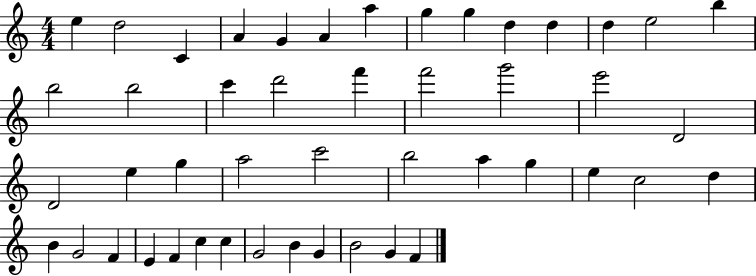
E5/q D5/h C4/q A4/q G4/q A4/q A5/q G5/q G5/q D5/q D5/q D5/q E5/h B5/q B5/h B5/h C6/q D6/h F6/q F6/h G6/h E6/h D4/h D4/h E5/q G5/q A5/h C6/h B5/h A5/q G5/q E5/q C5/h D5/q B4/q G4/h F4/q E4/q F4/q C5/q C5/q G4/h B4/q G4/q B4/h G4/q F4/q